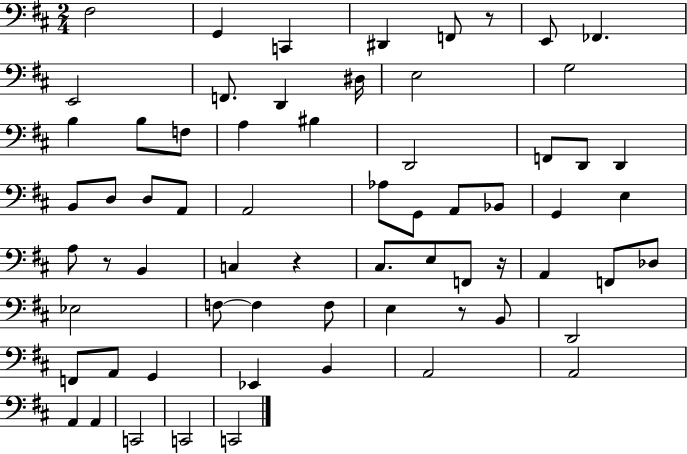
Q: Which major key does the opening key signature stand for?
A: D major